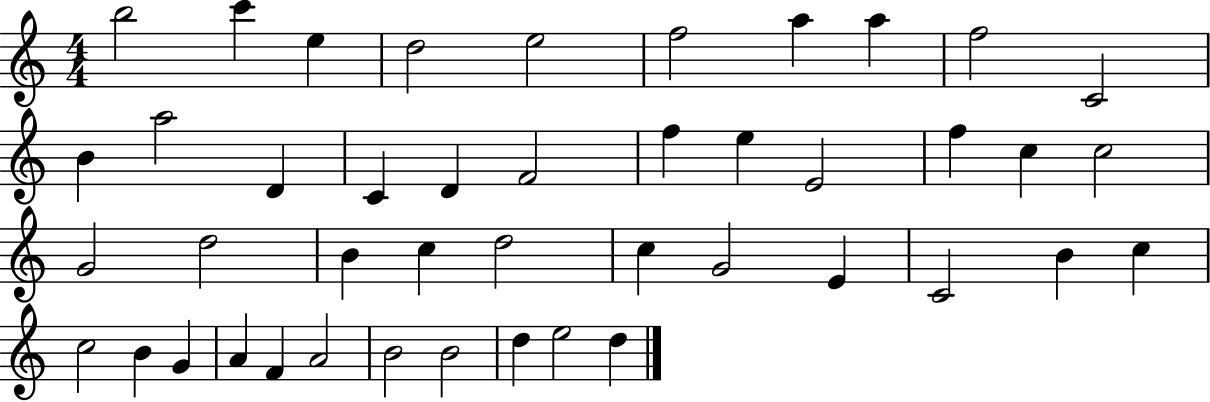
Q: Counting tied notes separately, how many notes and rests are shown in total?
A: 44